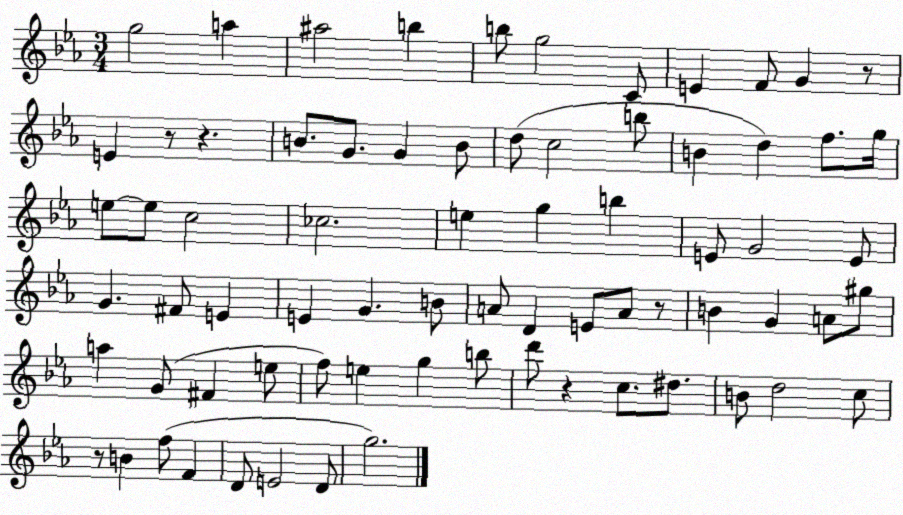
X:1
T:
M:3/4
L:1/8
K:Eb
g4 =a2 | ^a4 =b2 | =b g4 C | =E2 F G2 z |
=E2 z z3 | =B3/2 G3/2 G2 =B | (d c4 =b | =B2 d2) f3/2 g/2 |
=e- =e c4 | _c6 | =e2 g2 =b2 | =E G4 =E |
G3 ^F =E2 | =E2 G3 =B | =A D2 =E =A z | =B2 G2 =A ^g |
=a2 (G ^F2 =e | f) =e2 g2 =b | d' z2 c3/2 ^d3/2 | =B d4 c |
z =B2 (f F2 | D =E4 D | g6) |]